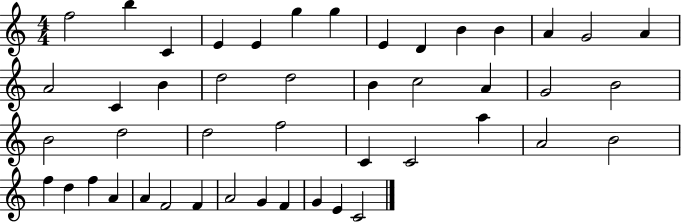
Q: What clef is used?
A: treble